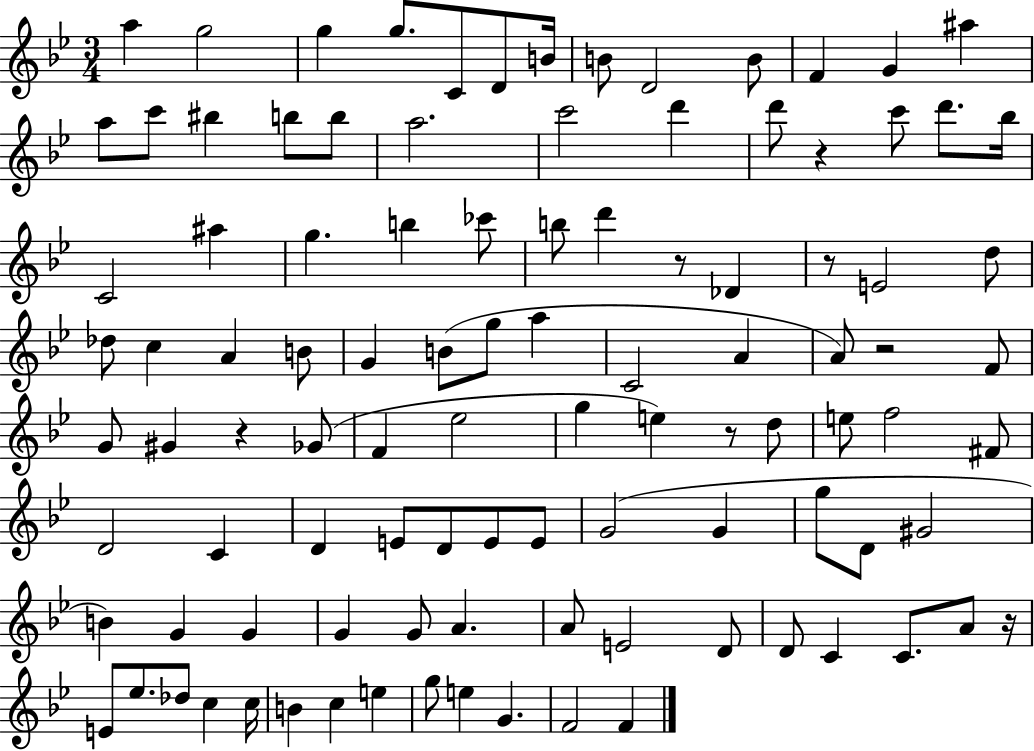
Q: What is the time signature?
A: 3/4